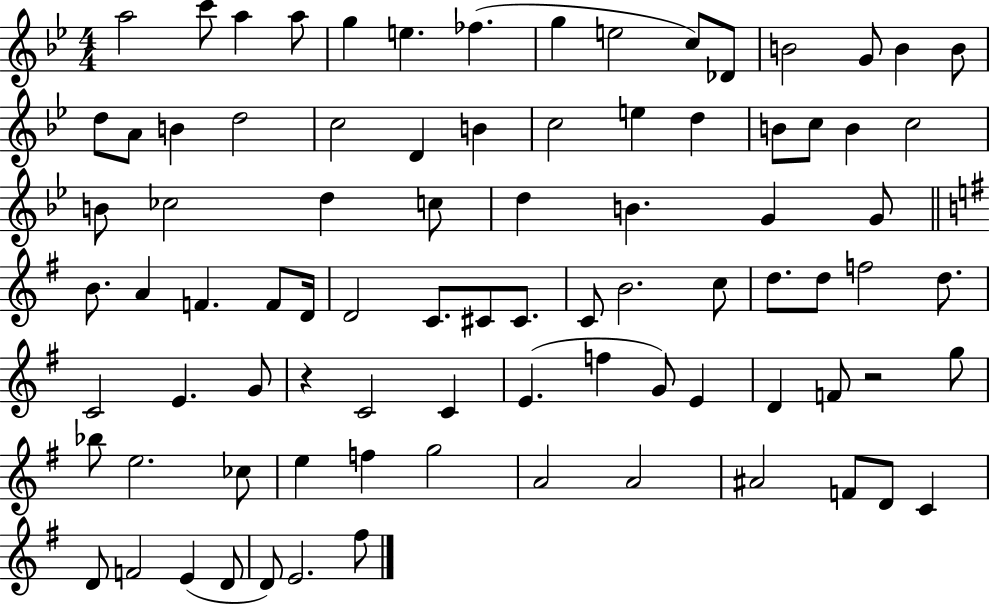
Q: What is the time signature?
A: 4/4